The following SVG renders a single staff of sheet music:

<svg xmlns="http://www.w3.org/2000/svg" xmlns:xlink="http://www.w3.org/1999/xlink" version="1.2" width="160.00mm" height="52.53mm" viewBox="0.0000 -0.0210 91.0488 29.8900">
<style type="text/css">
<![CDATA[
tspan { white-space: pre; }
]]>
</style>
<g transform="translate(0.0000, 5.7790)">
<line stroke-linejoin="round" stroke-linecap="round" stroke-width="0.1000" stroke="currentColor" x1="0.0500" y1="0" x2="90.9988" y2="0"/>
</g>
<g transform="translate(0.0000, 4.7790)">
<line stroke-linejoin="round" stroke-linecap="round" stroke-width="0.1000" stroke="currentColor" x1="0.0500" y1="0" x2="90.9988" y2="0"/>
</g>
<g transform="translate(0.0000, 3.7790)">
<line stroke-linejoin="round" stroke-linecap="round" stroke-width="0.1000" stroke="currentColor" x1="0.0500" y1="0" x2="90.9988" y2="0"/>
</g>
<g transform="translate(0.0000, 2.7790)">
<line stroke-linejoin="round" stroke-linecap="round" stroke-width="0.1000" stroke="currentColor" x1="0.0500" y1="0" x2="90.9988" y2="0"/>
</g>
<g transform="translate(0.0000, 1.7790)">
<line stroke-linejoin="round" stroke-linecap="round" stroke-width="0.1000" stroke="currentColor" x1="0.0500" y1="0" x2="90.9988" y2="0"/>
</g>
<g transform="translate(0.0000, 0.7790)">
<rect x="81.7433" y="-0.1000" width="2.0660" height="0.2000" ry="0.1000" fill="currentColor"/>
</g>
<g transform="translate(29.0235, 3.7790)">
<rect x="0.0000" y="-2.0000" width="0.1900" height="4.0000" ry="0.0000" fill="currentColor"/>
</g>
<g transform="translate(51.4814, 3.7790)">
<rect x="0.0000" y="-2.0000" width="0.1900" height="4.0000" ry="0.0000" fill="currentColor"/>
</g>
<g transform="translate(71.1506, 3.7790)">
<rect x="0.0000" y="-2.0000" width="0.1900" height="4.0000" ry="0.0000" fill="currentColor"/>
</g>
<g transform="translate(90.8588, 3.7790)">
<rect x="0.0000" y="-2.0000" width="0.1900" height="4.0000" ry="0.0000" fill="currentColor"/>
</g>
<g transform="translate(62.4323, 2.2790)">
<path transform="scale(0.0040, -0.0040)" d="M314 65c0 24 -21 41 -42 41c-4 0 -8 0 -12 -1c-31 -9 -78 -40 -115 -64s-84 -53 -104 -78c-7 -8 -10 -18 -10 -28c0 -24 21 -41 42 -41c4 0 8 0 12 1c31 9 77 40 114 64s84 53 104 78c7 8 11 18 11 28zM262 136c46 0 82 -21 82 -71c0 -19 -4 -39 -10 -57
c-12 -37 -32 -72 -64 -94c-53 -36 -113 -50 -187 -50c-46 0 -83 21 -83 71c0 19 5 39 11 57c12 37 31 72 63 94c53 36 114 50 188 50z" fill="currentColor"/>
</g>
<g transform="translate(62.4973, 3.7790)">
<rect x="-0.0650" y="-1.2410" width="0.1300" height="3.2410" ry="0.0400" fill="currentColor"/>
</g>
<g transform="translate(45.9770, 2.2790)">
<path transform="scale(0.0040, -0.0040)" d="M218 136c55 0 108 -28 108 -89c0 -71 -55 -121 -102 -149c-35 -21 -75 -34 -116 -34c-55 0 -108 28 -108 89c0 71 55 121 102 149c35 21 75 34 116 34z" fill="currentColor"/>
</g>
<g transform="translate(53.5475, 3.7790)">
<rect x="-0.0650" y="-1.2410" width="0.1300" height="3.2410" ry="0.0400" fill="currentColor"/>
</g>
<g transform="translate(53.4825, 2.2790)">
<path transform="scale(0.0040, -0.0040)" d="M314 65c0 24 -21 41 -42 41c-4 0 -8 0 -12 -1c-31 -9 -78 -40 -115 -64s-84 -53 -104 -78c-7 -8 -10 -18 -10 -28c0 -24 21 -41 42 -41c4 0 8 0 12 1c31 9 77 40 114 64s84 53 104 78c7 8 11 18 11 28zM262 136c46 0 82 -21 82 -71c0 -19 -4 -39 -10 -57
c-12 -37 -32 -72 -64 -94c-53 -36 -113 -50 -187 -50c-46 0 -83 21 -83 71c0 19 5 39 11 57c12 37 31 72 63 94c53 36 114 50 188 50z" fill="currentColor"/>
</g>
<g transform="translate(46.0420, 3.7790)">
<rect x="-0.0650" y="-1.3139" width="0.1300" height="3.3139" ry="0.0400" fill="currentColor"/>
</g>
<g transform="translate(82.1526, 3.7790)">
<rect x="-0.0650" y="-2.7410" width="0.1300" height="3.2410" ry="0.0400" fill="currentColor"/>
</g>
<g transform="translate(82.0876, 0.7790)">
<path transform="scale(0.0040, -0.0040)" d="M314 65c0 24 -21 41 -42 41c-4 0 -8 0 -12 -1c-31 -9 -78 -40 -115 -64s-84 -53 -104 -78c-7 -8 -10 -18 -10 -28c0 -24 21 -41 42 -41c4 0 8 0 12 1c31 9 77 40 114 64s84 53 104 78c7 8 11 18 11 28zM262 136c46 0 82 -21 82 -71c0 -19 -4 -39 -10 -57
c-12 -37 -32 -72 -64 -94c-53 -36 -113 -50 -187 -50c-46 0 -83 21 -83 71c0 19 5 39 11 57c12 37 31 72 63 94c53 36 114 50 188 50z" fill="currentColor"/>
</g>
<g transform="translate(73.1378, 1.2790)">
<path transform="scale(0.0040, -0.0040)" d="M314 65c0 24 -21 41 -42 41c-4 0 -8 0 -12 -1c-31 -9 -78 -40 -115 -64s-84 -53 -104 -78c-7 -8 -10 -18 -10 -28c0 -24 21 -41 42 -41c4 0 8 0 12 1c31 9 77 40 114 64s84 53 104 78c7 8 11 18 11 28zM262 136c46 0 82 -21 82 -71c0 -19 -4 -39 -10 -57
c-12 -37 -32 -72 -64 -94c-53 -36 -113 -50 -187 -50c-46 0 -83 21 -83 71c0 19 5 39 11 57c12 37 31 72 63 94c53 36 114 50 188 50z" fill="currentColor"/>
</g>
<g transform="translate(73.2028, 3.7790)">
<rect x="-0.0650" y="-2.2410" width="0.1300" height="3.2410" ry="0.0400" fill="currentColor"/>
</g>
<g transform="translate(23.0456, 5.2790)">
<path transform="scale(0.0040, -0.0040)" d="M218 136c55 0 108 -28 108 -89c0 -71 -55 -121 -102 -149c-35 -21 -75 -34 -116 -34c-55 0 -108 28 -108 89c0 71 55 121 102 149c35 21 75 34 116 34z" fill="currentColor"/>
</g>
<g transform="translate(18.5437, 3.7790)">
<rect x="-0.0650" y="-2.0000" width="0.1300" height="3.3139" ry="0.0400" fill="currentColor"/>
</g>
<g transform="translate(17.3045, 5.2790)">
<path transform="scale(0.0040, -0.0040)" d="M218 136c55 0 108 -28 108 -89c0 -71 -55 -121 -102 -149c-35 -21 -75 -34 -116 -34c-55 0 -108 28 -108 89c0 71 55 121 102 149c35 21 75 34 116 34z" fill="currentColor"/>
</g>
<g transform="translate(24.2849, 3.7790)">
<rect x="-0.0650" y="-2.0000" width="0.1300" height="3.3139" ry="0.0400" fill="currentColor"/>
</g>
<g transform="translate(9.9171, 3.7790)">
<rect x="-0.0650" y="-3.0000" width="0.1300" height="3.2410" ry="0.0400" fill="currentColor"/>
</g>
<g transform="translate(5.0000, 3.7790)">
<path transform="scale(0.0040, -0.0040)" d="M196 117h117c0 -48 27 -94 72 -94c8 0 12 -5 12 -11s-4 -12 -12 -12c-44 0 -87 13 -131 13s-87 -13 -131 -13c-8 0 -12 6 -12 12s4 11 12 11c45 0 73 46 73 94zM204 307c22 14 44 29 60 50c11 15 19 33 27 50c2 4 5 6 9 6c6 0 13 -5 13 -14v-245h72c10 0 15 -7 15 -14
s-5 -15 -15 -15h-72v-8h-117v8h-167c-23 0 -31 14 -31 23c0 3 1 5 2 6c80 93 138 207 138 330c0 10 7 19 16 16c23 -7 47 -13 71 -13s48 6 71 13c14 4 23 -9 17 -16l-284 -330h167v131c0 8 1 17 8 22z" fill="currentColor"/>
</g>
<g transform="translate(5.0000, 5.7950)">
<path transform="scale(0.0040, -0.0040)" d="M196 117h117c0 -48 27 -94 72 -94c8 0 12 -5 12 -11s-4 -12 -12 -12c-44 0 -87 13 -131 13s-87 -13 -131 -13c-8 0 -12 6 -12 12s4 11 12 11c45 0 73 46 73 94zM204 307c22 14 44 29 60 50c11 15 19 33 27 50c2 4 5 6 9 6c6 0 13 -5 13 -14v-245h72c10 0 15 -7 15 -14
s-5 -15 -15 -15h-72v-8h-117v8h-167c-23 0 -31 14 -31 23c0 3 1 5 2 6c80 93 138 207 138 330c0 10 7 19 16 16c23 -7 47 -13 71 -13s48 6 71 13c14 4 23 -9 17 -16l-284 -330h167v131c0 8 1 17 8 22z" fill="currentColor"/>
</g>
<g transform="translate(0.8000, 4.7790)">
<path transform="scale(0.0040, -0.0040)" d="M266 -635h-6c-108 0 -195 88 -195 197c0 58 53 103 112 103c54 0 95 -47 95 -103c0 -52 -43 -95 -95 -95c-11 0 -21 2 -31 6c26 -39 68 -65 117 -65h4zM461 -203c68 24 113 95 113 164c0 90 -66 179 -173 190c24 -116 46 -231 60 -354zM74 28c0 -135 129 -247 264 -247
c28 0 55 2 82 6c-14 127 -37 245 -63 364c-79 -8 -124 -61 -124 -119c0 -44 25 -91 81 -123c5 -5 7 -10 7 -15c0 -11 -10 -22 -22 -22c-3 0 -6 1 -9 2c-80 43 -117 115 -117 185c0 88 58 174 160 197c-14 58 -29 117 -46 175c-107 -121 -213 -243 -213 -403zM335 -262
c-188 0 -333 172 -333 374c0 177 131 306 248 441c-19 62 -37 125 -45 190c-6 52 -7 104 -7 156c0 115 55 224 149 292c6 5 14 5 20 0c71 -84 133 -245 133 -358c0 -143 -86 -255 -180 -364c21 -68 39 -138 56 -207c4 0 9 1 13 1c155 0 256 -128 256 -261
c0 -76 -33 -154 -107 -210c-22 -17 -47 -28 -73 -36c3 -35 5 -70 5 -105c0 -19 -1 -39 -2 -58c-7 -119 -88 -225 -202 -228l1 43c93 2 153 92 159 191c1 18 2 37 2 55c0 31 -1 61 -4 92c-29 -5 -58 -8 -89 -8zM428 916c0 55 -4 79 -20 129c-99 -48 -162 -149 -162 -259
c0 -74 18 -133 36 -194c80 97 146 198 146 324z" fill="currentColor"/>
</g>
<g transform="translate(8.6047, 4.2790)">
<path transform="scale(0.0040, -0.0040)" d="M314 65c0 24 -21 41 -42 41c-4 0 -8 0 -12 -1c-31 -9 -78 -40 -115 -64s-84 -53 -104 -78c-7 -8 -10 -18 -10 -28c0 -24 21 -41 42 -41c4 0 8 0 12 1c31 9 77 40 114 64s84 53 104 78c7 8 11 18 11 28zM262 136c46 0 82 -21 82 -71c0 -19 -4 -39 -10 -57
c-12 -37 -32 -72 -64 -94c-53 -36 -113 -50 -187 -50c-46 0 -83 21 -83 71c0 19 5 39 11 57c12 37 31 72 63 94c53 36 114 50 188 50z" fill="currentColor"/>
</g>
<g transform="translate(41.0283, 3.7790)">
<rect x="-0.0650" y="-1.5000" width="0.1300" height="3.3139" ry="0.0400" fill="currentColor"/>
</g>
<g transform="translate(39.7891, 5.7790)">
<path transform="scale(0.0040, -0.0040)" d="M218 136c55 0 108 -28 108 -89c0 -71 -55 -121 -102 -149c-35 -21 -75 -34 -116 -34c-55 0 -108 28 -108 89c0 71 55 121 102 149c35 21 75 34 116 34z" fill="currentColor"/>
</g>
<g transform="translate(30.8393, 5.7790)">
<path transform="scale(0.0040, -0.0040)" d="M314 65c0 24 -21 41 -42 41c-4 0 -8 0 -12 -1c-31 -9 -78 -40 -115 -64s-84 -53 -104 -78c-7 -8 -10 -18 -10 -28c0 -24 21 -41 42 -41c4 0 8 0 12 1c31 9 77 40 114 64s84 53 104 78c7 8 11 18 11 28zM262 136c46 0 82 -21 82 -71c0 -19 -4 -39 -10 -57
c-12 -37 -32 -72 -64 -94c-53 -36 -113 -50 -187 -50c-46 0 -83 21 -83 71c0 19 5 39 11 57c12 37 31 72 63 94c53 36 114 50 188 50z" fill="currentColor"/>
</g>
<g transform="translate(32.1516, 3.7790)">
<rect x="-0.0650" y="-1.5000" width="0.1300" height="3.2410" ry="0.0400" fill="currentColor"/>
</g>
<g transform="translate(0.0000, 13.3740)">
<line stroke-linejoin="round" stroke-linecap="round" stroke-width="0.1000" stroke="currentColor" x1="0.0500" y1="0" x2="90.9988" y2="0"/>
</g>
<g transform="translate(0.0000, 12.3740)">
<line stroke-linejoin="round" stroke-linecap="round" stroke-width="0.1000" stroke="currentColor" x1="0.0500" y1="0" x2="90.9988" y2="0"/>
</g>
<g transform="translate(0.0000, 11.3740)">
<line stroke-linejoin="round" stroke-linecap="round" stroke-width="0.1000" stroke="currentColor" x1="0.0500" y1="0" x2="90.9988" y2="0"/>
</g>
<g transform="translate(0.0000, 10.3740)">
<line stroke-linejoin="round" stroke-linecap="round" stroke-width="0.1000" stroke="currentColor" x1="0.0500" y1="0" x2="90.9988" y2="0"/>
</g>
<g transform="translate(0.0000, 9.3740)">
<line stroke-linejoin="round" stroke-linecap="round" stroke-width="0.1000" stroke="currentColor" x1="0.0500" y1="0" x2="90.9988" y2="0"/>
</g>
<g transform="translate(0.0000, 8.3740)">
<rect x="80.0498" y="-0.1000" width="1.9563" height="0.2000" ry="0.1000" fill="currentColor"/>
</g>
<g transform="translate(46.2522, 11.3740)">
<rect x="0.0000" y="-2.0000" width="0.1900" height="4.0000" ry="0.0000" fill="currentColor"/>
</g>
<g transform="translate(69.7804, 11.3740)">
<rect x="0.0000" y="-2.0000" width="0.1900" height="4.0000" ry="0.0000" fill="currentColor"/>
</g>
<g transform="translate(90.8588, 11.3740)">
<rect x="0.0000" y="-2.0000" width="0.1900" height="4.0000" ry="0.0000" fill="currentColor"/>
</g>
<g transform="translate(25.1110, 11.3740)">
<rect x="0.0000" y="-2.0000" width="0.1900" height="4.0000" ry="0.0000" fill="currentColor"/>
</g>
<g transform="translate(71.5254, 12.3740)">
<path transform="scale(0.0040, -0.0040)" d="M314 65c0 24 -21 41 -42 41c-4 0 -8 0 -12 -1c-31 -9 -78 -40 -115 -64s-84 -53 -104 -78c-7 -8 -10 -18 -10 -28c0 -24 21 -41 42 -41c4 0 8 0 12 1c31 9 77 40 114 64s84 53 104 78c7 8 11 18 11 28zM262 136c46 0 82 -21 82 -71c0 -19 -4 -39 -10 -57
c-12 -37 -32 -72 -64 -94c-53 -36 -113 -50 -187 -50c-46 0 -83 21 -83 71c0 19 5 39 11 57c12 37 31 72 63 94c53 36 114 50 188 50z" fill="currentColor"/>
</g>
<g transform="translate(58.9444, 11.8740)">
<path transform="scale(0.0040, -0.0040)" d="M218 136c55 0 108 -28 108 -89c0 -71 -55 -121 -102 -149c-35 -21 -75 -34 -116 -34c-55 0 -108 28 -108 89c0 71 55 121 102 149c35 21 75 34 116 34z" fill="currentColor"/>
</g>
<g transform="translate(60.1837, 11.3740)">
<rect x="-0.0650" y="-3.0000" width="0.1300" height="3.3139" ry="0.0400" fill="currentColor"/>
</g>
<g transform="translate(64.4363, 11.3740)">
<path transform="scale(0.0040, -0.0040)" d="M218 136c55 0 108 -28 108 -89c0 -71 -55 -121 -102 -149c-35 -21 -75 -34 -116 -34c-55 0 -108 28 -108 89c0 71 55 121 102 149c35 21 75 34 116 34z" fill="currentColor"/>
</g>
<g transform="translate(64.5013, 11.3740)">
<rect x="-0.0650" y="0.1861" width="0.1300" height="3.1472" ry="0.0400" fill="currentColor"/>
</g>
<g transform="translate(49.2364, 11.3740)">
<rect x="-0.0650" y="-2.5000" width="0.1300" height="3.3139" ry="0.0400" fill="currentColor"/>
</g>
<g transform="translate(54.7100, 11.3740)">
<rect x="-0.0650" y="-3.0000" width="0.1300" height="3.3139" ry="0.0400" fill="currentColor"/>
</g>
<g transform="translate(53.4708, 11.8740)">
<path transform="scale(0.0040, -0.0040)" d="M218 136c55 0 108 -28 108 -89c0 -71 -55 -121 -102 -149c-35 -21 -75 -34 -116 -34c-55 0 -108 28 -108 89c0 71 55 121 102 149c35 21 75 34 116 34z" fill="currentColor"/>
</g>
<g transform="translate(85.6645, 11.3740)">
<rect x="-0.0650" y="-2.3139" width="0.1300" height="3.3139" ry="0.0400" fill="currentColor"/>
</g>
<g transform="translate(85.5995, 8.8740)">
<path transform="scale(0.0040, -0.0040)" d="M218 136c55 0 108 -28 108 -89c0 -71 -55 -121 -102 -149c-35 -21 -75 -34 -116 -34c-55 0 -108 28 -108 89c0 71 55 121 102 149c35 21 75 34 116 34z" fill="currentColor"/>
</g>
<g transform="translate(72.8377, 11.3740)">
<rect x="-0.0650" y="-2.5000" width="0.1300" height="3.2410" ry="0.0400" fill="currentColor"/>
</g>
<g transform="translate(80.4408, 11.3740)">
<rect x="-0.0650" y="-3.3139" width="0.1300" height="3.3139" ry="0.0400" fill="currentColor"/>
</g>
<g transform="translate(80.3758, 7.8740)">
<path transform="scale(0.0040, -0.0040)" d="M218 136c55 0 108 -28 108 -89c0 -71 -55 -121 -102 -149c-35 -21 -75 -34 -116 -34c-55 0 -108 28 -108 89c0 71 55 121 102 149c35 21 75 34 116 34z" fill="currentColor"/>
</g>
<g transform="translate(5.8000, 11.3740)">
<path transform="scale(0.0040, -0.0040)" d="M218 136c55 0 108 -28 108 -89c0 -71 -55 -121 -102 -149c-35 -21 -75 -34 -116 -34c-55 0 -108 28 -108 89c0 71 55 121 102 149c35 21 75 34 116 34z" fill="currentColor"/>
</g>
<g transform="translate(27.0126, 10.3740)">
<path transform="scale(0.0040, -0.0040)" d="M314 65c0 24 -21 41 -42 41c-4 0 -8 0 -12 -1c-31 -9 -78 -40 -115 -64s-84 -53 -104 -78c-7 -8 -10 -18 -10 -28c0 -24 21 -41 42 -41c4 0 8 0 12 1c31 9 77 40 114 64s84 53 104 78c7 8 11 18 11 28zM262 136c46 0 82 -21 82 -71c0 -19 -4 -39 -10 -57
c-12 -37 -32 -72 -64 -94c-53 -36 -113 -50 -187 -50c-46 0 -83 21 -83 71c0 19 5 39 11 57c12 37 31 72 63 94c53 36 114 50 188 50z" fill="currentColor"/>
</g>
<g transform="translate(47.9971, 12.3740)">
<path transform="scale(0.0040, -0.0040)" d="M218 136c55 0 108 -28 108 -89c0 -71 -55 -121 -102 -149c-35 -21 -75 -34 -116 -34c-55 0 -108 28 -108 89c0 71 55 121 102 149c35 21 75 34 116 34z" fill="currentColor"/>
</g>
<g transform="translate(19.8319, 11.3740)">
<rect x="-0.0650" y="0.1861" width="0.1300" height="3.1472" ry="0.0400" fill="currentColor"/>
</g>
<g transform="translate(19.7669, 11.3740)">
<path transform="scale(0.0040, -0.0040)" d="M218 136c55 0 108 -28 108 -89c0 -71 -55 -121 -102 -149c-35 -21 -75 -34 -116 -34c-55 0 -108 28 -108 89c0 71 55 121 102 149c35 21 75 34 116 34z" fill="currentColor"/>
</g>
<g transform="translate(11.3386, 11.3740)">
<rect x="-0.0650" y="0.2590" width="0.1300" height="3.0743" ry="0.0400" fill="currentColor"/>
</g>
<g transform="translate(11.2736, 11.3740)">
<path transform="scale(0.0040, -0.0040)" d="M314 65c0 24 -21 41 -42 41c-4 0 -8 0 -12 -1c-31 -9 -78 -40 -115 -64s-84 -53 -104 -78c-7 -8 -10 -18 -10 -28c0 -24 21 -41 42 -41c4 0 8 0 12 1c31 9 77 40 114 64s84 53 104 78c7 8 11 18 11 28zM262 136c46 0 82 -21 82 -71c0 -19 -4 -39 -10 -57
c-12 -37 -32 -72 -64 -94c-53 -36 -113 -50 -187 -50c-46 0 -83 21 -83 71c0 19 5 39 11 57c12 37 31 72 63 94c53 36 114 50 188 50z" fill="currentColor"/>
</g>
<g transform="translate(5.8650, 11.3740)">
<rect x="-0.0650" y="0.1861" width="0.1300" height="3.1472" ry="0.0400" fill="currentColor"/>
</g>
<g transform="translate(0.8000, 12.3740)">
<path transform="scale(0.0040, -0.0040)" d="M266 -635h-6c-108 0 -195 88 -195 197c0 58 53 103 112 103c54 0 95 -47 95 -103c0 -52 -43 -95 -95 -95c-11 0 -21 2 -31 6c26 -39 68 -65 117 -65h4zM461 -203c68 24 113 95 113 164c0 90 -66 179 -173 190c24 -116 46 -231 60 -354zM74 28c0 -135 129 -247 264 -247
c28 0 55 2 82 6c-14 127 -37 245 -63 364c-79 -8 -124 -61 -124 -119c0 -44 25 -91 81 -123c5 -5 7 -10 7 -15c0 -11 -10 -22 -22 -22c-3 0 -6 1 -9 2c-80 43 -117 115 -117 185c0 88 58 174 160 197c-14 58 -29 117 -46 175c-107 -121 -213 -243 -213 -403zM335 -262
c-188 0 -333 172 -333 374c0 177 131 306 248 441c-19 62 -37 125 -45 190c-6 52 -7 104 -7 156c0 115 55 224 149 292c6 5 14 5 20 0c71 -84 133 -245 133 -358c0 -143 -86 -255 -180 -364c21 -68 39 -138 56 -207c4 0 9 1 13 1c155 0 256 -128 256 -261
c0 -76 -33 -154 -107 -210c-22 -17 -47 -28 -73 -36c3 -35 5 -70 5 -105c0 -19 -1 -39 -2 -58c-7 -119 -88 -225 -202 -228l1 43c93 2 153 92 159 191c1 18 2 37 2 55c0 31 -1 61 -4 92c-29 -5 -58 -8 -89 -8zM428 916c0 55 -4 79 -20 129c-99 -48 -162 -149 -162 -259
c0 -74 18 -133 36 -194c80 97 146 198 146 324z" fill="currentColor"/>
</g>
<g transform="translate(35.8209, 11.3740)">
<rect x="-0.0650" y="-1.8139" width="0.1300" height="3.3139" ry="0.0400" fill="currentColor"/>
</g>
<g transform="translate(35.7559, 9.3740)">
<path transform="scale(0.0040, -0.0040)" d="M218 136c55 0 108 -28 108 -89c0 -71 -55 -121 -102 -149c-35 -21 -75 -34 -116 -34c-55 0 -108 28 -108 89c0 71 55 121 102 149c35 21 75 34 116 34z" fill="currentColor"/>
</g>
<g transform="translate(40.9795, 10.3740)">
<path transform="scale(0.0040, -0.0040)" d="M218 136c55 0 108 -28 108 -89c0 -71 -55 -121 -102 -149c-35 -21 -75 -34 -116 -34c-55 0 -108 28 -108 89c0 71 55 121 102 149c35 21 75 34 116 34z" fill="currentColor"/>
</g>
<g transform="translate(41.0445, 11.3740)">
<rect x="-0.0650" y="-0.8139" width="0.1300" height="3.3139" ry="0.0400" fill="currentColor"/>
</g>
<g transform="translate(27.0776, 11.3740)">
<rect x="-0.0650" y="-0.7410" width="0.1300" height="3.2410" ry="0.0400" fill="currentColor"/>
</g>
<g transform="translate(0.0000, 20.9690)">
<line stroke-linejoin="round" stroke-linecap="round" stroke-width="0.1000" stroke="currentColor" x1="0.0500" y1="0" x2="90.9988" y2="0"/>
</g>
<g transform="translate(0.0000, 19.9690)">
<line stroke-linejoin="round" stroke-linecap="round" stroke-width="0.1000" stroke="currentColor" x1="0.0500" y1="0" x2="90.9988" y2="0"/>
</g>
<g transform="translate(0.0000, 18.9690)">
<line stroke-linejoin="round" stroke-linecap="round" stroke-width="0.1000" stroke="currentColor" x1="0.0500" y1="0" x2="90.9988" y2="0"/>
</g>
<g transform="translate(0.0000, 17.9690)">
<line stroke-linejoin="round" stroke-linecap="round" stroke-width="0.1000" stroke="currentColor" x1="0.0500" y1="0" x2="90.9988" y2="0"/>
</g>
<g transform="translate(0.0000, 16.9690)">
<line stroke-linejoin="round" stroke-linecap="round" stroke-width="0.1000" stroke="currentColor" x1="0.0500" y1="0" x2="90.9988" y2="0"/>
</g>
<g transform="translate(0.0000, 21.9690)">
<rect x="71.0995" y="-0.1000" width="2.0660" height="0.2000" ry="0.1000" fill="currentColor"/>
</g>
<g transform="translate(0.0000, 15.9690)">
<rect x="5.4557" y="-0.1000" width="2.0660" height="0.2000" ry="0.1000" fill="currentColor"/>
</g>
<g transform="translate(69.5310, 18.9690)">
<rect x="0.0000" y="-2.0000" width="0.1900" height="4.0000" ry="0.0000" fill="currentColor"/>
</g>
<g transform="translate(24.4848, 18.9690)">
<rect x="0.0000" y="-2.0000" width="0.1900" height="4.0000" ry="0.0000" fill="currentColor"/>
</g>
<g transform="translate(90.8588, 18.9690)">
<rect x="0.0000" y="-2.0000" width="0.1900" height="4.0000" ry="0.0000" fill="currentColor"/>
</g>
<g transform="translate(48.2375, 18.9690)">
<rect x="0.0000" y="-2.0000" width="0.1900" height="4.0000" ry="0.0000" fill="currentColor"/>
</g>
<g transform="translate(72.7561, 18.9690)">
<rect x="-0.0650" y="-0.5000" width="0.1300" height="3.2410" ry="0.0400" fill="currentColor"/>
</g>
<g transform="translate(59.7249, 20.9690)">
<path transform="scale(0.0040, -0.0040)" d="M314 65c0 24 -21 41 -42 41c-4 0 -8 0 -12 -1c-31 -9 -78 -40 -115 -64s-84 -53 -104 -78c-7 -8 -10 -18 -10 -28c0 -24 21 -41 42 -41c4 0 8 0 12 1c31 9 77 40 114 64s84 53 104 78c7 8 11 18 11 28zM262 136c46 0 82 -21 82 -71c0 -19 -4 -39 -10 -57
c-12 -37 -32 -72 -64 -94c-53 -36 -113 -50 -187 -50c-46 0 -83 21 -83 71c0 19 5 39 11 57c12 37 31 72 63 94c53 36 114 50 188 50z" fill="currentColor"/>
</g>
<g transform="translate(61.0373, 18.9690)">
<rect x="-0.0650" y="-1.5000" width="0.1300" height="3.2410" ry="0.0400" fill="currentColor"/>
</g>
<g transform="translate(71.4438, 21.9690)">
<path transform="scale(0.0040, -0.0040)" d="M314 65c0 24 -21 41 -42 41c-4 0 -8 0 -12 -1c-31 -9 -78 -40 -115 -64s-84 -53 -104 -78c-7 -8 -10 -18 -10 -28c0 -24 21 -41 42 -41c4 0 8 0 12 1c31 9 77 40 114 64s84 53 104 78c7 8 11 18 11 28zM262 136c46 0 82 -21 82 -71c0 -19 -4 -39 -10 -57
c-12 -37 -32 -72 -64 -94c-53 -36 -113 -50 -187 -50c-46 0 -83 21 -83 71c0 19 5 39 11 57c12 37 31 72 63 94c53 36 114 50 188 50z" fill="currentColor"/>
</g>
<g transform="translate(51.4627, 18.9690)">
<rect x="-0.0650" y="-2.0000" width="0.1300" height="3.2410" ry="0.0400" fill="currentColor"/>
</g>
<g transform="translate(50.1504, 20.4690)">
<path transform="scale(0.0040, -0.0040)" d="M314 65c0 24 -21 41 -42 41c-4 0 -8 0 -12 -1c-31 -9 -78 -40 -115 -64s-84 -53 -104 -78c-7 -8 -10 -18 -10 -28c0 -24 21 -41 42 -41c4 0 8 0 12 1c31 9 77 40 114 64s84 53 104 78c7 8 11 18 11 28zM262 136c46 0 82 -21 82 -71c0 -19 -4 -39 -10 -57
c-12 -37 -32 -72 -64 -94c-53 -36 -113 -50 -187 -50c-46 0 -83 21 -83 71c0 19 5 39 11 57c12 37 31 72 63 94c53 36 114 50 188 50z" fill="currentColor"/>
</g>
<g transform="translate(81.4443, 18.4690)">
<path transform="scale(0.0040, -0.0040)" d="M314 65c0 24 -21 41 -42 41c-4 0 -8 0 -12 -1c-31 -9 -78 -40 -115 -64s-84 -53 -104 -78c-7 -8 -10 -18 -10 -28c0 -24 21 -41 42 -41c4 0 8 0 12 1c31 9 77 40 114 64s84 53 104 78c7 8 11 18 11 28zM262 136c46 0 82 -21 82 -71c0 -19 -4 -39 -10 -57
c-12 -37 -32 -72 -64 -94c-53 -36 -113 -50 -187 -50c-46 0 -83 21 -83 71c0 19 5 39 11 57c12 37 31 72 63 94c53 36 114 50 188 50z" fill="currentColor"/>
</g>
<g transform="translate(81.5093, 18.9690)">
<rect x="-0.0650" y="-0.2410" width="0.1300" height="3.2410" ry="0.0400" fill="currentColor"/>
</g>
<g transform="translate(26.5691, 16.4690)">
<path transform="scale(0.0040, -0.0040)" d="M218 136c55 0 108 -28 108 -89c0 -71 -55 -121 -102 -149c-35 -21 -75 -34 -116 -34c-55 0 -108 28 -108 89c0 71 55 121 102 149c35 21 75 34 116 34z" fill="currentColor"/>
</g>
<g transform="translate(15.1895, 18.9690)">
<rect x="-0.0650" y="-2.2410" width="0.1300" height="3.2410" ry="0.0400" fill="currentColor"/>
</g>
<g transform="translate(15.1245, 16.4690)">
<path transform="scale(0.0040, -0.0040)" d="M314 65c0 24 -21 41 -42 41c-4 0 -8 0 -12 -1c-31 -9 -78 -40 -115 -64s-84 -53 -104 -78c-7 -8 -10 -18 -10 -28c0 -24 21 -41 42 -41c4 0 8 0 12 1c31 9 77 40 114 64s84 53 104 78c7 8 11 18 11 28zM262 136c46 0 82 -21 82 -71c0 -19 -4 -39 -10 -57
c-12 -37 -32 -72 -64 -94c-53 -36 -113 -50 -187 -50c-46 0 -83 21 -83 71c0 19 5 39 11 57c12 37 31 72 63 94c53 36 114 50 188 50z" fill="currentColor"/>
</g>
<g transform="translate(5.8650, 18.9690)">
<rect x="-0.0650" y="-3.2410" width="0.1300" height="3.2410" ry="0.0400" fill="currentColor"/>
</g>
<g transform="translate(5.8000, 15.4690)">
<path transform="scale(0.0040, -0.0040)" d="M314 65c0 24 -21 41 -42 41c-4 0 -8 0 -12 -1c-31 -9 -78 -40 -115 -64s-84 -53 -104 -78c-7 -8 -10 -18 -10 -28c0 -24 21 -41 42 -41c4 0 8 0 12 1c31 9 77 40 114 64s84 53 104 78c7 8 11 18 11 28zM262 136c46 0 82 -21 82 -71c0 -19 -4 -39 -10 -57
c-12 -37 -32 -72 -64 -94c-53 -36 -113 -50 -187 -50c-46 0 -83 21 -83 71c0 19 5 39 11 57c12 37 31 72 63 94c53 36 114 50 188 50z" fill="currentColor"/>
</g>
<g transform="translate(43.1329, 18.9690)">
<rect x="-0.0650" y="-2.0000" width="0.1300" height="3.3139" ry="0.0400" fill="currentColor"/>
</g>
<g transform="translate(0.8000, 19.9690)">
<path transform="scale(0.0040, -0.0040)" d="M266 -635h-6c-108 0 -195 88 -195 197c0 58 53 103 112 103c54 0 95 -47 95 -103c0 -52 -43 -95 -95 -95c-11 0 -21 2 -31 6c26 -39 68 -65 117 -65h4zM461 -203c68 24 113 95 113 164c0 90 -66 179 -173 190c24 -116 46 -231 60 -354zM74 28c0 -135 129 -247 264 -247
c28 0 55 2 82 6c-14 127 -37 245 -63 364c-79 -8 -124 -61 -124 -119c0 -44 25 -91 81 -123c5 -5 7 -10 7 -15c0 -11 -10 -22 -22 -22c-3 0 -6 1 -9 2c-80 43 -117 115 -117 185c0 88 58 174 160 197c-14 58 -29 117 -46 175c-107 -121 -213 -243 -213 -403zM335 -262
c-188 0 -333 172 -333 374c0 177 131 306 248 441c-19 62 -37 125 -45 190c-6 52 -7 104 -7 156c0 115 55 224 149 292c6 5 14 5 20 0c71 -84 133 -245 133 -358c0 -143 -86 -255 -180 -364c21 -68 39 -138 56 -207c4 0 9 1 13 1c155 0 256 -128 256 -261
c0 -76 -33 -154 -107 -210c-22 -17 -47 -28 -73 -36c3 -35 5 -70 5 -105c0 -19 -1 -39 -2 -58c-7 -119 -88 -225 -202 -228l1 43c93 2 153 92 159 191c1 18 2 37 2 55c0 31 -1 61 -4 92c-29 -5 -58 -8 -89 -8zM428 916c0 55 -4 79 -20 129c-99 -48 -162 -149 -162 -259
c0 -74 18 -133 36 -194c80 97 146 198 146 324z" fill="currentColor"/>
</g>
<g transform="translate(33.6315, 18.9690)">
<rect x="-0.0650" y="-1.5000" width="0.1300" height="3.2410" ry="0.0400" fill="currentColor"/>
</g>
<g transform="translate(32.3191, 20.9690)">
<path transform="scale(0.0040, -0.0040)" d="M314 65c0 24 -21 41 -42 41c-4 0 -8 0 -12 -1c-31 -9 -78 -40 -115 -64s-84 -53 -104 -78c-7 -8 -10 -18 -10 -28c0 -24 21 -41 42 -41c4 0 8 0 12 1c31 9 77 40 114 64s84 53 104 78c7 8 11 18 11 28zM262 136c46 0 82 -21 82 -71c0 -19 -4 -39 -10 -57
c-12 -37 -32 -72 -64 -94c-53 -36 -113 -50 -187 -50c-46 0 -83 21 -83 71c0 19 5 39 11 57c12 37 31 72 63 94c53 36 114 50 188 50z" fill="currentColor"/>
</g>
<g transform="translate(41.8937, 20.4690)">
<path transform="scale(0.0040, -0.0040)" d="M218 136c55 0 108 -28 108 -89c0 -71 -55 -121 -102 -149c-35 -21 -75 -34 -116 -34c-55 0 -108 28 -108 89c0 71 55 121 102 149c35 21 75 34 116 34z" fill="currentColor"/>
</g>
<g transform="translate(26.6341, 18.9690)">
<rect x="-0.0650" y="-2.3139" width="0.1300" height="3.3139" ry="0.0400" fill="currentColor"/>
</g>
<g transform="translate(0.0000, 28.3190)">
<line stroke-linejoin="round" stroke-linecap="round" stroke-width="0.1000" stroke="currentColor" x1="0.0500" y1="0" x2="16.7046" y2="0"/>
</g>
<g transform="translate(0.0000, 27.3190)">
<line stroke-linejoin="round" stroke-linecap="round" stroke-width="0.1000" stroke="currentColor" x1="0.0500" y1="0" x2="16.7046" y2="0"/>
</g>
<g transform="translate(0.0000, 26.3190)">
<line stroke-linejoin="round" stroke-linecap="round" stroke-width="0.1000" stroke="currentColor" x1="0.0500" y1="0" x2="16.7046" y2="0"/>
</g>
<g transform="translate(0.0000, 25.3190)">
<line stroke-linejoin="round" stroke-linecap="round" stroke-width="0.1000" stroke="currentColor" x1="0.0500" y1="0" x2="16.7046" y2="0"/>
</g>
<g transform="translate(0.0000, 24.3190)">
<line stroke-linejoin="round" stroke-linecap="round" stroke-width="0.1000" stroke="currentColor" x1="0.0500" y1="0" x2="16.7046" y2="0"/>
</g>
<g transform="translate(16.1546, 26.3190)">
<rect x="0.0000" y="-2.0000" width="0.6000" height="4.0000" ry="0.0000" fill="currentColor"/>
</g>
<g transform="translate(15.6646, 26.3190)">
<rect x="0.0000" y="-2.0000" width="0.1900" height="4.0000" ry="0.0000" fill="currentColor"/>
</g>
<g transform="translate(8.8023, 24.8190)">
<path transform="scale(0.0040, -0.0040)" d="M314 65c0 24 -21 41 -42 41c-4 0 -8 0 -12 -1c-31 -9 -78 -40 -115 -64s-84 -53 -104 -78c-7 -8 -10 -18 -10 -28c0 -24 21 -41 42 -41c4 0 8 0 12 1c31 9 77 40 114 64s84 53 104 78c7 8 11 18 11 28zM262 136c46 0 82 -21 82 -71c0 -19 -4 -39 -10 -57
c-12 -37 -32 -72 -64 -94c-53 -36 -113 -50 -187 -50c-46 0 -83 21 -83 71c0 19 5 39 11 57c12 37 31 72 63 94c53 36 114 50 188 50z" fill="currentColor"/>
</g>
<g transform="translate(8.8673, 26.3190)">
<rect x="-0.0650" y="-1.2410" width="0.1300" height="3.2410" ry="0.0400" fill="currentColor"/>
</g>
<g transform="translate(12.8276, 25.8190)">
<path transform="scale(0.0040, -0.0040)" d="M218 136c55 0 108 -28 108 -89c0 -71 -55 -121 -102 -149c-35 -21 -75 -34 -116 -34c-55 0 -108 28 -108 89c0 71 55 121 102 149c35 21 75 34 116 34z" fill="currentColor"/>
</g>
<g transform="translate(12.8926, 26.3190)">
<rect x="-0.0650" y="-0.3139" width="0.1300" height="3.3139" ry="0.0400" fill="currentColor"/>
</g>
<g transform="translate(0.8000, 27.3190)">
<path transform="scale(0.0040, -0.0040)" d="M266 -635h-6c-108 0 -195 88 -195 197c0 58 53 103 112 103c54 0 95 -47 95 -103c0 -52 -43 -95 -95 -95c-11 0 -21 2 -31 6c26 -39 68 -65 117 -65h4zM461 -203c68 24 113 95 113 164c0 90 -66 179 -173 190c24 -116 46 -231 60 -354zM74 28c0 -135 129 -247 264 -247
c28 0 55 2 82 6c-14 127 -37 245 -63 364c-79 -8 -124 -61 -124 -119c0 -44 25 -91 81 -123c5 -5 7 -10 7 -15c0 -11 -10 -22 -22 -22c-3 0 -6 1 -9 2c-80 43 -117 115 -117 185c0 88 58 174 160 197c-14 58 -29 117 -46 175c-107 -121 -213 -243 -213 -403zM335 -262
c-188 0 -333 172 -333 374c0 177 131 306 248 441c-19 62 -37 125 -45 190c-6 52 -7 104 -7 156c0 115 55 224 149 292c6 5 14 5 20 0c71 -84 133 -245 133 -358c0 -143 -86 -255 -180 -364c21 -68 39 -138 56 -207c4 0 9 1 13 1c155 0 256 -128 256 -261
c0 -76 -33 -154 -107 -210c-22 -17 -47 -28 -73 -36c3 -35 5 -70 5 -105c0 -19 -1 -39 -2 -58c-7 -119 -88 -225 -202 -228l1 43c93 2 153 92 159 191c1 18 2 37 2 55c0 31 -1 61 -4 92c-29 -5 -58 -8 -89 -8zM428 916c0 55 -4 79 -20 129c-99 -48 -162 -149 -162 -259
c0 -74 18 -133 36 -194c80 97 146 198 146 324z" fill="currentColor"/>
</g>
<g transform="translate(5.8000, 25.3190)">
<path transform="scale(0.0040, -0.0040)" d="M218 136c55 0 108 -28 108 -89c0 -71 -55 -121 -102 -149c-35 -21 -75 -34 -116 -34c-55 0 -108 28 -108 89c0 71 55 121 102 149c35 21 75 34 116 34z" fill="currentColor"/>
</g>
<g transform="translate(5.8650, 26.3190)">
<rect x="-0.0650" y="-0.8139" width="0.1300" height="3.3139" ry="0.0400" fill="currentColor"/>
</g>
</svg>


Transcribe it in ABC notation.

X:1
T:
M:4/4
L:1/8
K:C
A4 F2 F2 | E4 E2 e2 | e4 e4 | g4 a4 |
B2 B4 B2 | d4 f2 d2 | G2 A2 A2 B2 | G4 b2 g2 |
b4 g4 | g2 E4 F2 | F4 E4 | C4 c4 |
d2 e4 c2 |]